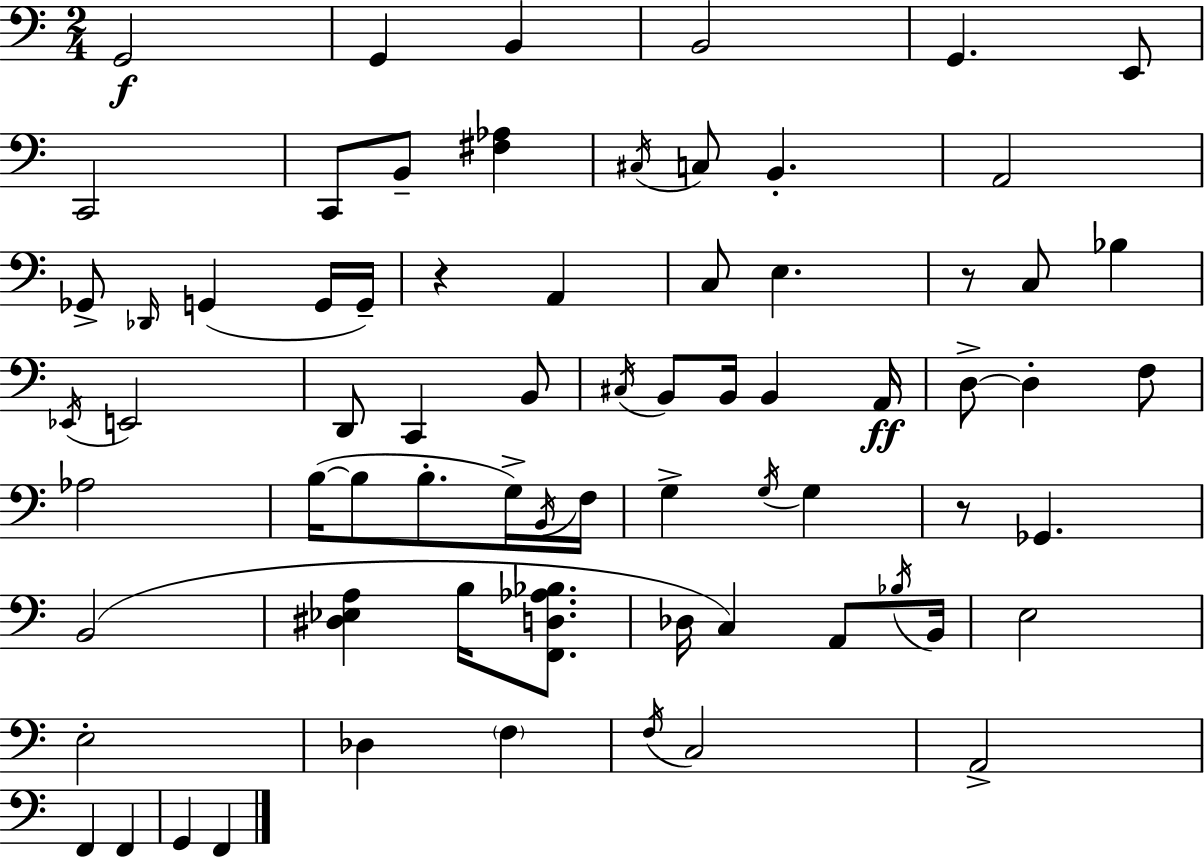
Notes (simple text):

G2/h G2/q B2/q B2/h G2/q. E2/e C2/h C2/e B2/e [F#3,Ab3]/q {C#3/s} C3/e B2/q. A2/h Gb2/e {Db2/s} G2/q G2/s G2/s R/q A2/q C3/e E3/q. R/e C3/e Bb3/q {Eb2/s} E2/h D2/e C2/q B2/e {C#3/s} B2/e B2/s B2/q A2/s D3/e D3/q F3/e Ab3/h B3/s B3/e B3/e. G3/s {B2/s} F3/s G3/q {G3/s} G3/q R/e Gb2/q. B2/h [D#3,Eb3,A3]/q B3/s [F2,D3,Ab3,Bb3]/e. Db3/s C3/q A2/e {Bb3/s} B2/s E3/h E3/h Db3/q F3/q {F3/s} C3/h A2/h F2/q F2/q G2/q F2/q